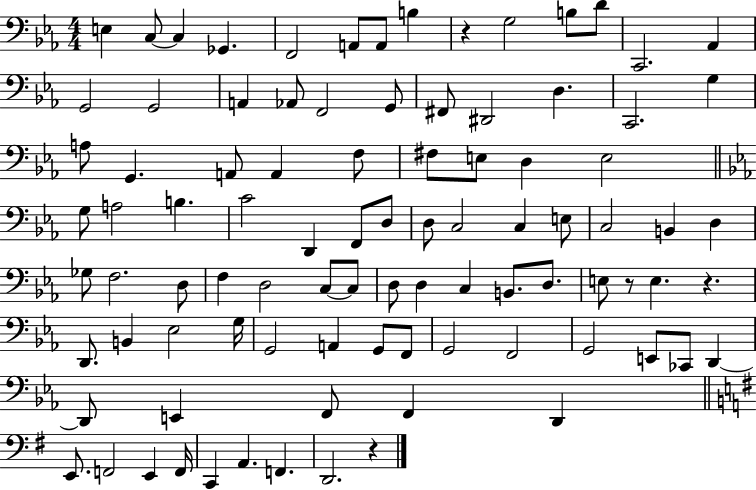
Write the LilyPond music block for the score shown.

{
  \clef bass
  \numericTimeSignature
  \time 4/4
  \key ees \major
  e4 c8~ c4 ges,4. | f,2 a,8 a,8 b4 | r4 g2 b8 d'8 | c,2. aes,4 | \break g,2 g,2 | a,4 aes,8 f,2 g,8 | fis,8 dis,2 d4. | c,2. g4 | \break a8 g,4. a,8 a,4 f8 | fis8 e8 d4 e2 | \bar "||" \break \key ees \major g8 a2 b4. | c'2 d,4 f,8 d8 | d8 c2 c4 e8 | c2 b,4 d4 | \break ges8 f2. d8 | f4 d2 c8~ c8 | d8 d4 c4 b,8. d8. | e8 r8 e4. r4. | \break d,8. b,4 ees2 g16 | g,2 a,4 g,8 f,8 | g,2 f,2 | g,2 e,8 ces,8 d,4~ | \break d,8 e,4 f,8 f,4 d,4 | \bar "||" \break \key g \major e,8. f,2 e,4 f,16 | c,4 a,4. f,4. | d,2. r4 | \bar "|."
}